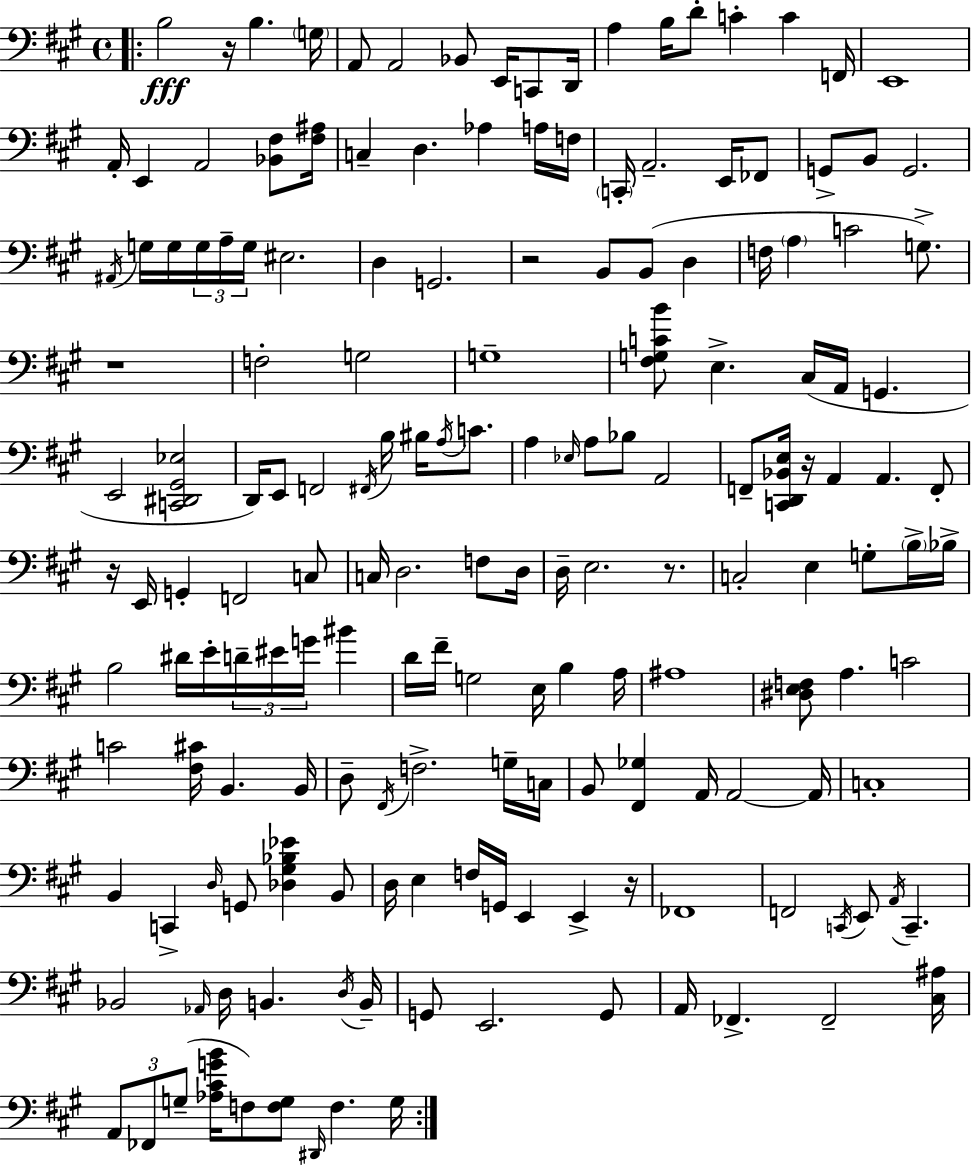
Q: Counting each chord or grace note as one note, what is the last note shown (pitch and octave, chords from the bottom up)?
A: G3